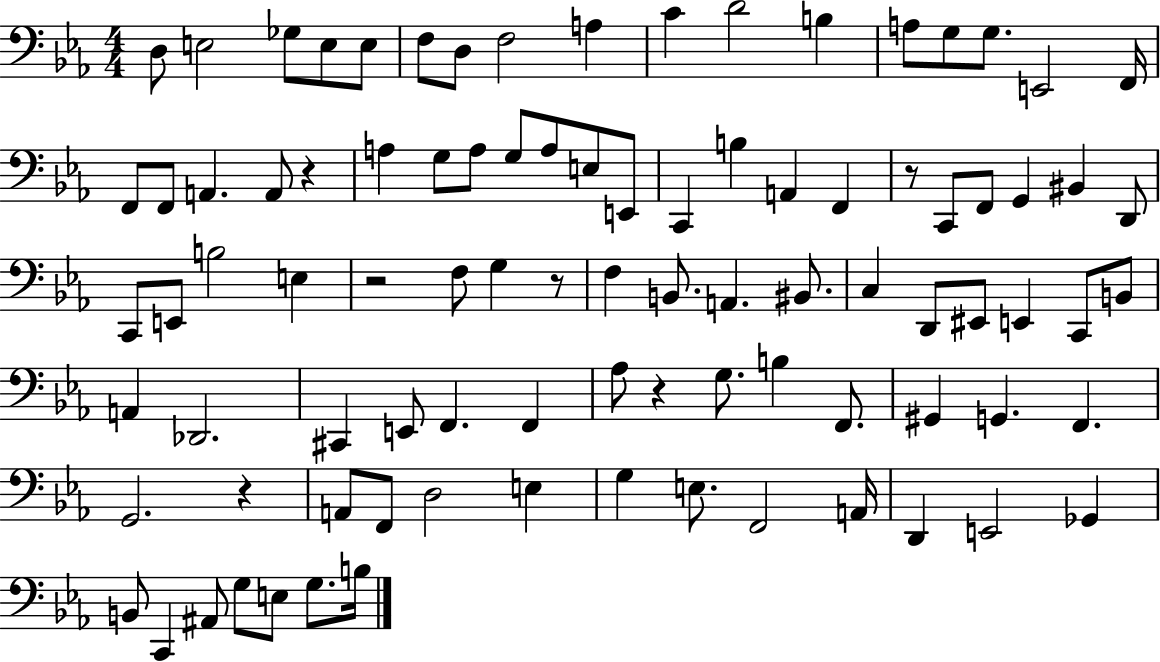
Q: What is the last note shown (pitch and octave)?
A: B3